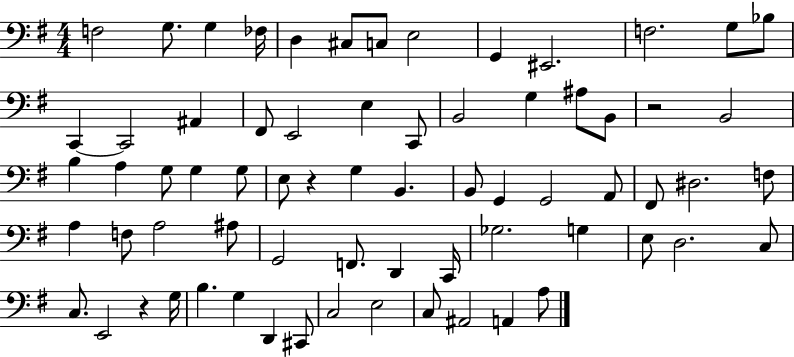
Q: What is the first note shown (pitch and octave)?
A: F3